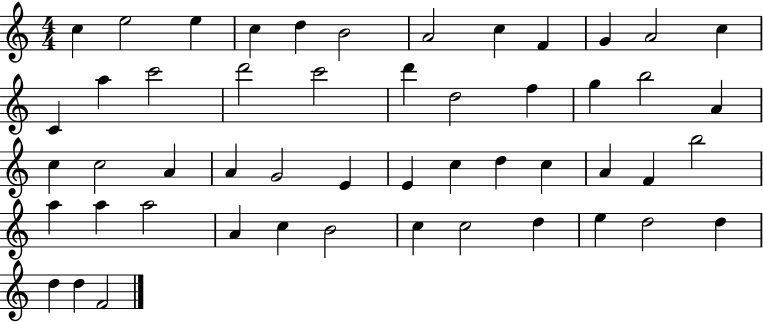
{
  \clef treble
  \numericTimeSignature
  \time 4/4
  \key c \major
  c''4 e''2 e''4 | c''4 d''4 b'2 | a'2 c''4 f'4 | g'4 a'2 c''4 | \break c'4 a''4 c'''2 | d'''2 c'''2 | d'''4 d''2 f''4 | g''4 b''2 a'4 | \break c''4 c''2 a'4 | a'4 g'2 e'4 | e'4 c''4 d''4 c''4 | a'4 f'4 b''2 | \break a''4 a''4 a''2 | a'4 c''4 b'2 | c''4 c''2 d''4 | e''4 d''2 d''4 | \break d''4 d''4 f'2 | \bar "|."
}